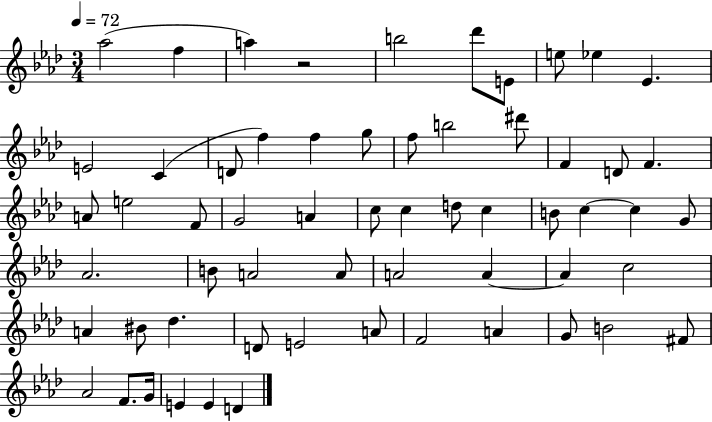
X:1
T:
M:3/4
L:1/8
Q:1/4=72
K:Ab
(a4 f2 | =a2) z4 | =b4 d' =E | =e _e2 _E3 |
=E4 (C2 | =D f2) f2 g | f =b4 ^d' | F2 =D F3 |
=A =e4 F | G4 =A2 | c c2 =d c2 | =B c2- c2 G |
A6 | =B =A4 =A | =A4 =A2- | =A2 c4 |
=A2 ^B d3 | =D =E4 =A | F4 =A2 | G =B4 ^F |
A4 F3/2 G/2 | =E2 =E2 =D2 |]